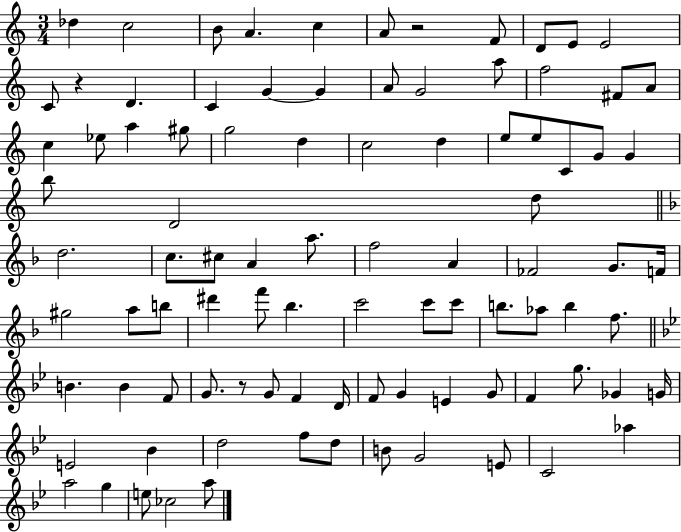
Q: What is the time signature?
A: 3/4